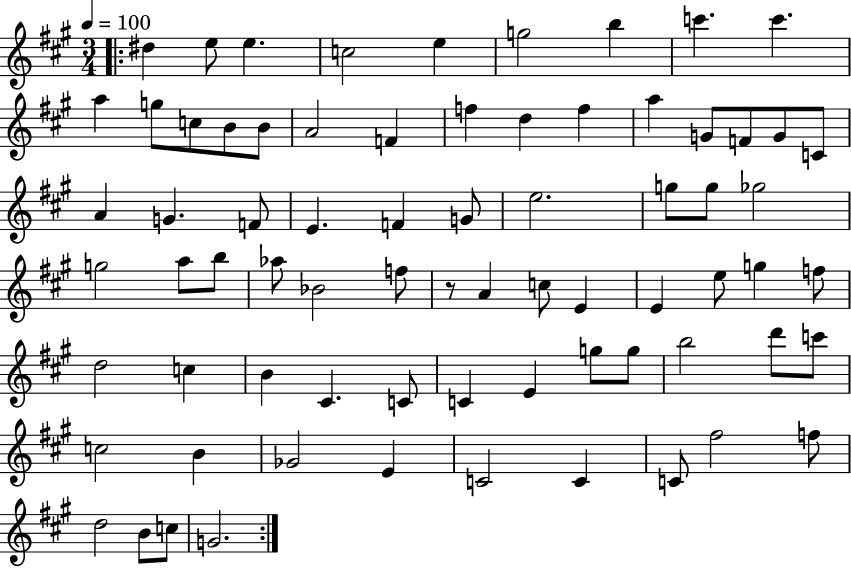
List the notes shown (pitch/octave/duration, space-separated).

D#5/q E5/e E5/q. C5/h E5/q G5/h B5/q C6/q. C6/q. A5/q G5/e C5/e B4/e B4/e A4/h F4/q F5/q D5/q F5/q A5/q G4/e F4/e G4/e C4/e A4/q G4/q. F4/e E4/q. F4/q G4/e E5/h. G5/e G5/e Gb5/h G5/h A5/e B5/e Ab5/e Bb4/h F5/e R/e A4/q C5/e E4/q E4/q E5/e G5/q F5/e D5/h C5/q B4/q C#4/q. C4/e C4/q E4/q G5/e G5/e B5/h D6/e C6/e C5/h B4/q Gb4/h E4/q C4/h C4/q C4/e F#5/h F5/e D5/h B4/e C5/e G4/h.